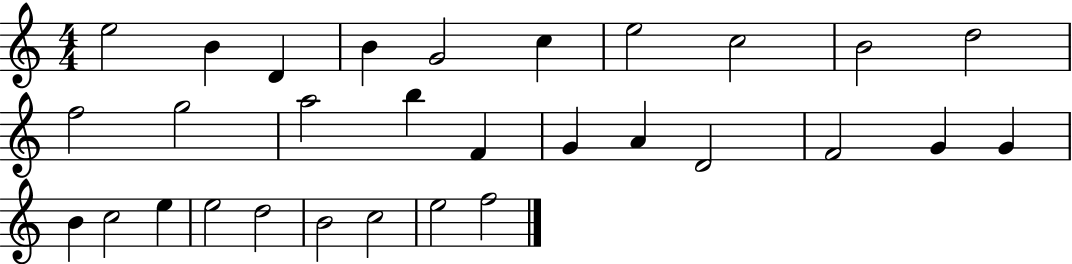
X:1
T:
M:4/4
L:1/8
K:C
e4 B2 D2 | B2 G4 c2 | e4 c4 | B4 d4 |
f4 g4 | a4 b2 F2 | G2 A2 D4 | F4 G2 G2 |
B2 c4 e2 | e4 d4 | B4 c4 | e4 f4 |]